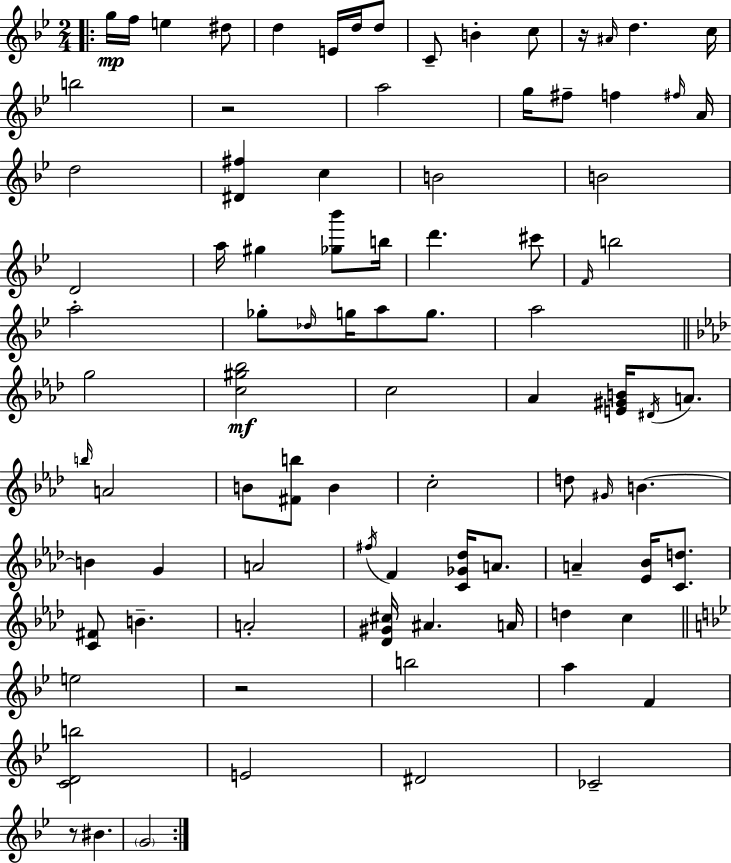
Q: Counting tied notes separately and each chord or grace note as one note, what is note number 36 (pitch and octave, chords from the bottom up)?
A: A5